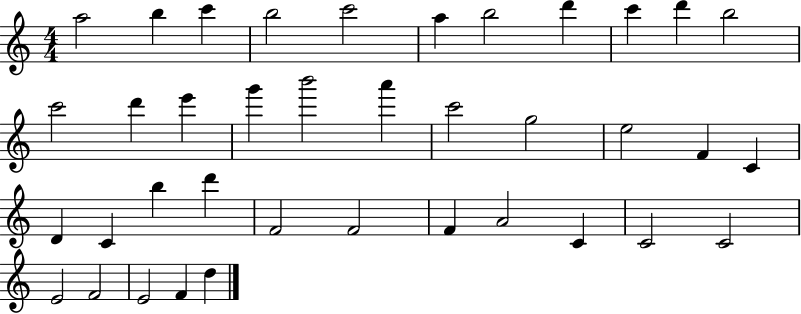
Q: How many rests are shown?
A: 0